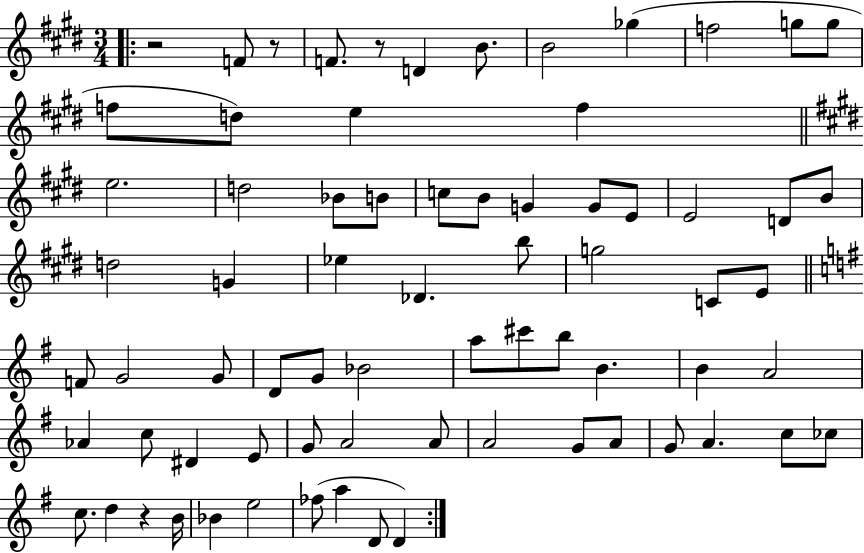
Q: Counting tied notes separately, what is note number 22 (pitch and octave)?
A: E4